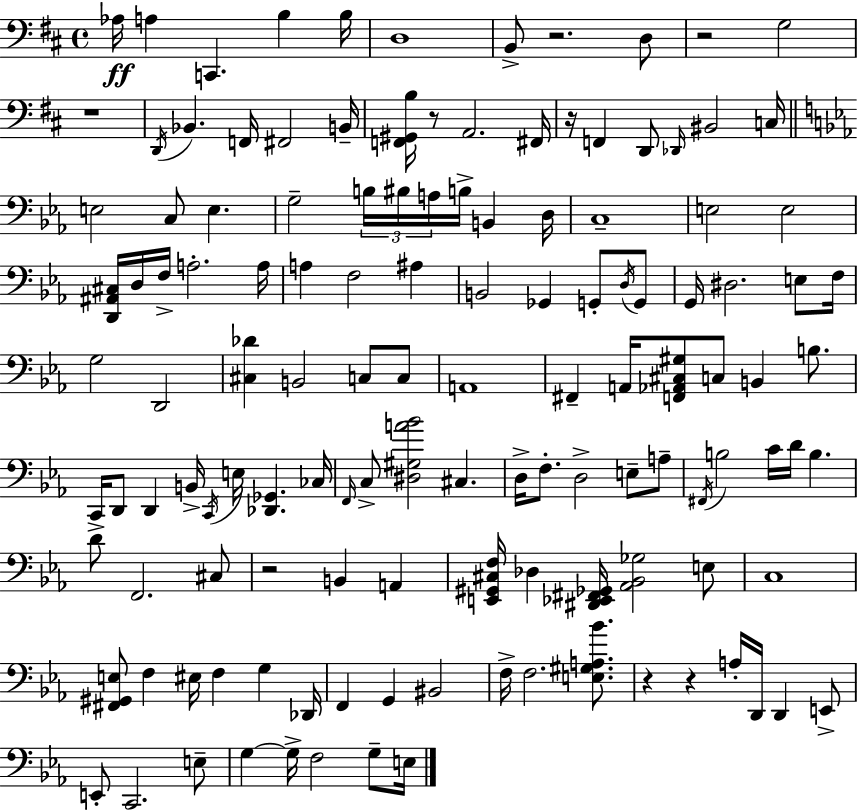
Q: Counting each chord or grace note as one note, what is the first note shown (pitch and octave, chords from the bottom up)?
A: Ab3